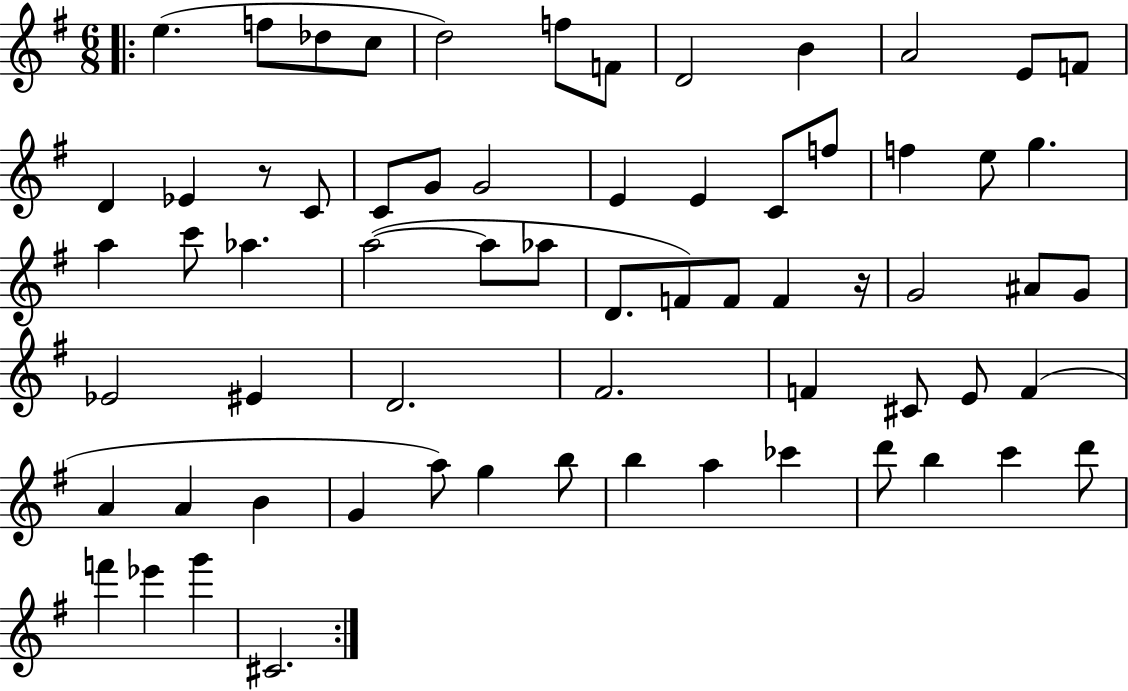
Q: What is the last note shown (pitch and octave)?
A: C#4